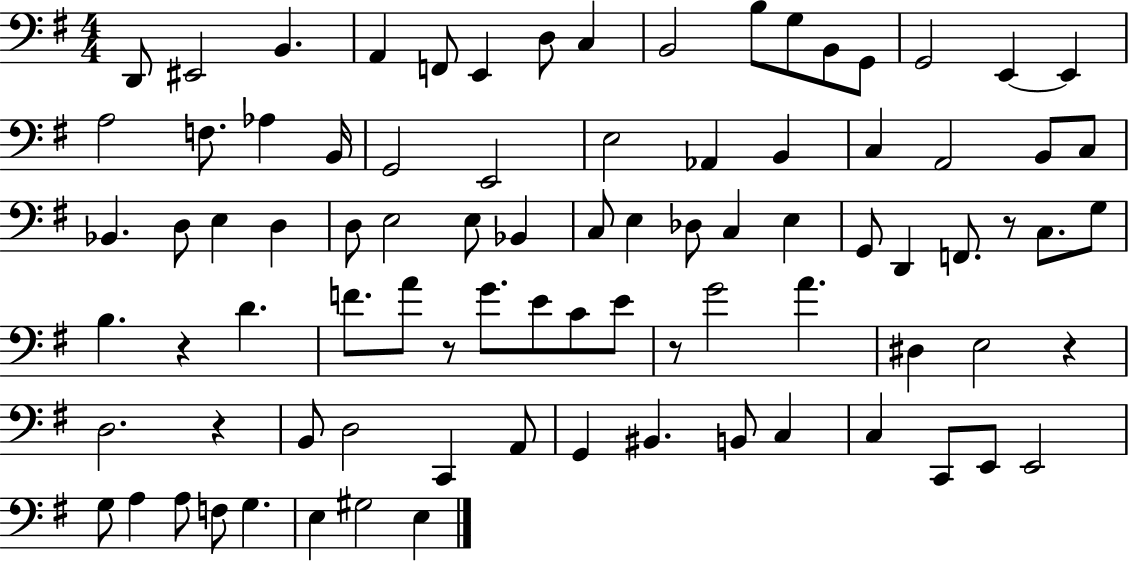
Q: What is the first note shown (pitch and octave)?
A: D2